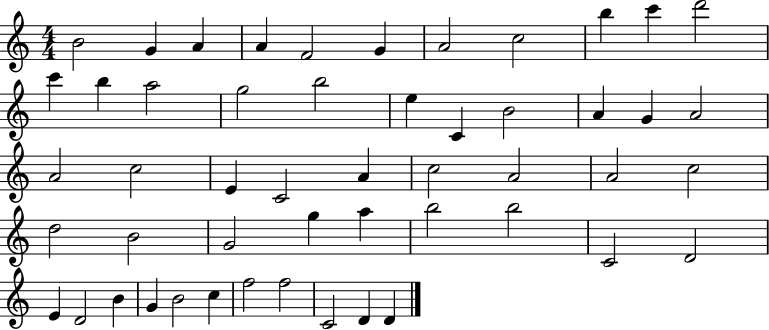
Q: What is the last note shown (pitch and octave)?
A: D4